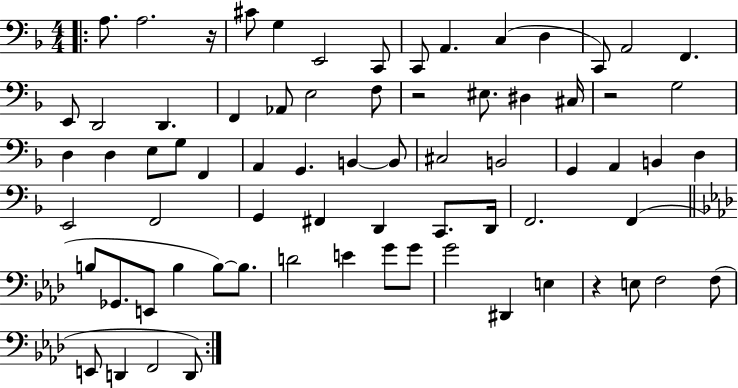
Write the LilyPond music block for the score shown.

{
  \clef bass
  \numericTimeSignature
  \time 4/4
  \key f \major
  \repeat volta 2 { \bar ".|:" a8. a2. r16 | cis'8 g4 e,2 c,8 | c,8 a,4. c4( d4 | c,8) a,2 f,4. | \break e,8 d,2 d,4. | f,4 aes,8 e2 f8 | r2 eis8. dis4 cis16 | r2 g2 | \break d4 d4 e8 g8 f,4 | a,4 g,4. b,4~ b,8 | cis2 b,2 | g,4 a,4 b,4 d4 | \break e,2 f,2 | g,4 fis,4 d,4 c,8. d,16 | f,2. f,4( | \bar "||" \break \key aes \major b8 ges,8. e,8 b4 b8~) b8. | d'2 e'4 g'8 g'8 | g'2 dis,4 e4 | r4 e8 f2 f8( | \break e,8 d,4 f,2 d,8) | }
}